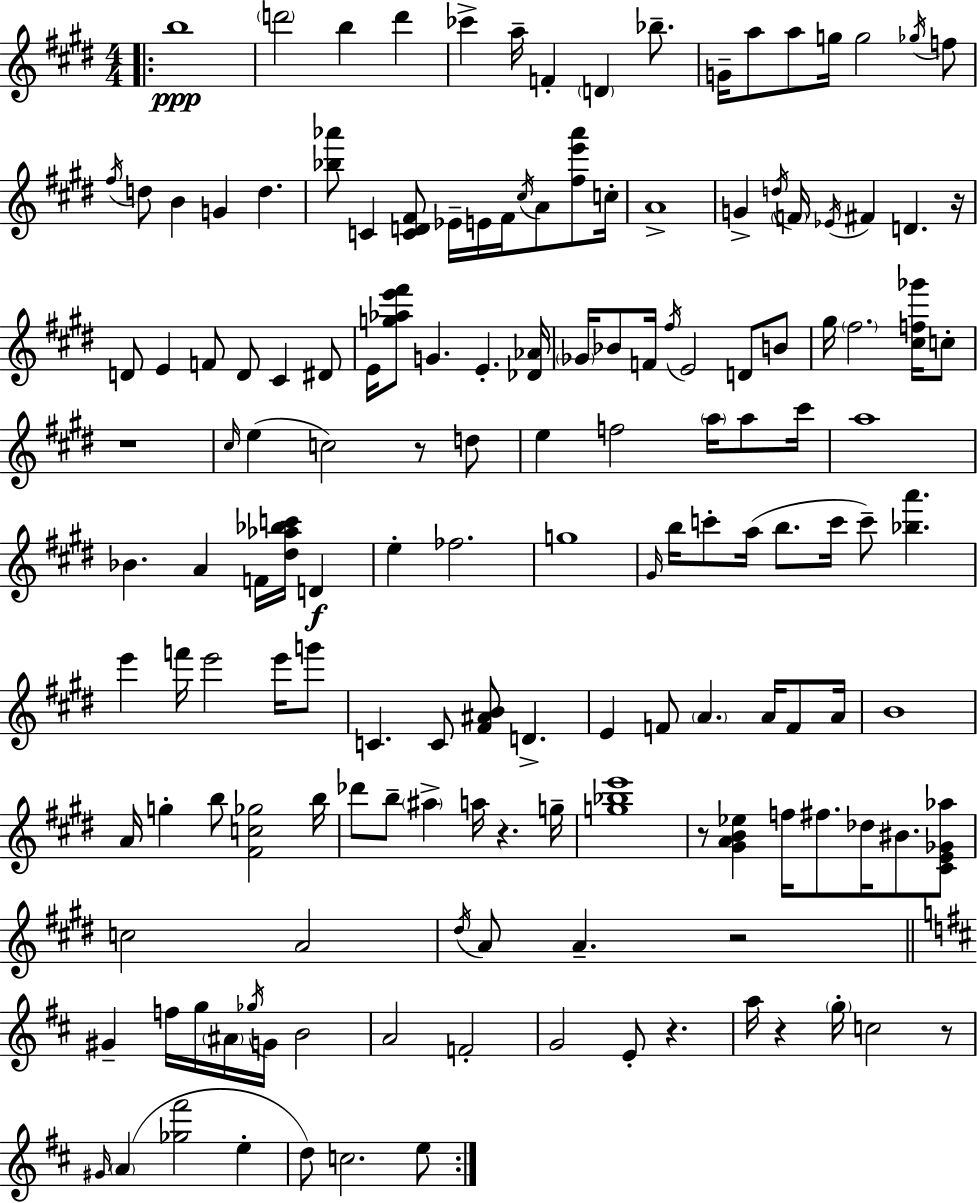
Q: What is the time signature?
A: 4/4